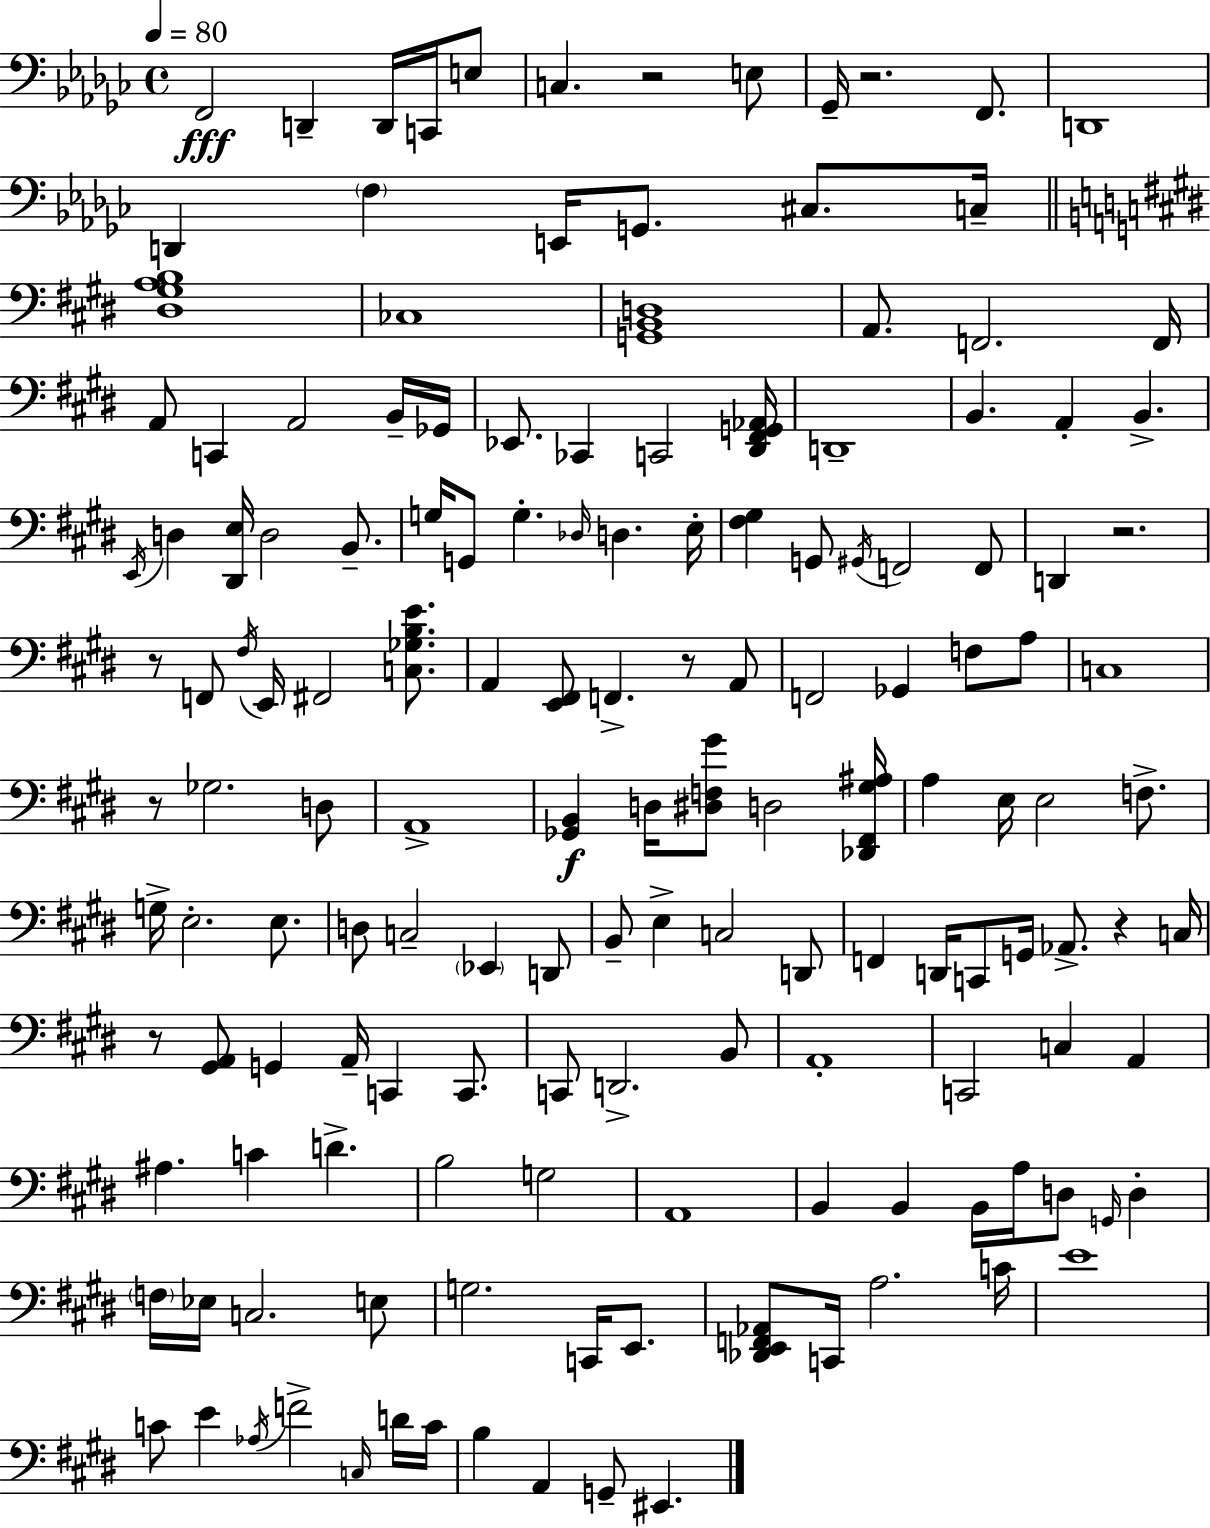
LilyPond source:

{
  \clef bass
  \time 4/4
  \defaultTimeSignature
  \key ees \minor
  \tempo 4 = 80
  f,2\fff d,4-- d,16 c,16 e8 | c4. r2 e8 | ges,16-- r2. f,8. | d,1 | \break d,4 \parenthesize f4 e,16 g,8. cis8. c16-- | \bar "||" \break \key e \major <dis gis a b>1 | ces1 | <g, b, d>1 | a,8. f,2. f,16 | \break a,8 c,4 a,2 b,16-- ges,16 | ees,8. ces,4 c,2 <dis, fis, g, aes,>16 | d,1-- | b,4. a,4-. b,4.-> | \break \acciaccatura { e,16 } d4 <dis, e>16 d2 b,8.-- | g16 g,8 g4.-. \grace { des16 } d4. e16-. | <fis gis>4 g,8 \acciaccatura { gis,16 } f,2 f,8 | d,4 r2. | \break r8 f,8 \acciaccatura { fis16 } e,16 fis,2 <c ges b e'>8. | a,4 <e, fis,>8 f,4.-> r8 a,8 | f,2 ges,4 f8 a8 | c1 | \break r8 ges2. d8 | a,1-> | <ges, b,>4\f d16 <dis f gis'>8 d2 <des, fis, gis ais>16 | a4 e16 e2 f8.-> | \break g16-> e2.-. e8. | d8 c2-- \parenthesize ees,4 d,8 | b,8-- e4-> c2 d,8 | f,4 d,16 c,8 g,16 aes,8.-> r4 c16 | \break r8 <gis, a,>8 g,4 a,16-- c,4 c,8. | c,8 d,2.-> b,8 | a,1-. | c,2 c4 a,4 | \break ais4. c'4 d'4.-> | b2 g2 | a,1 | b,4 b,4 b,16 a16 d8 \grace { g,16 } d4-. | \break \parenthesize f16 ees16 c2. e8 | g2. c,16 e,8. | <des, e, f, aes,>8 c,16 a2. c'16 | e'1 | \break c'8 e'4 \acciaccatura { aes16 } f'2-> \grace { c16 } d'16 c'16 | b4 a,4 g,8-- eis,4. | \bar "|."
}